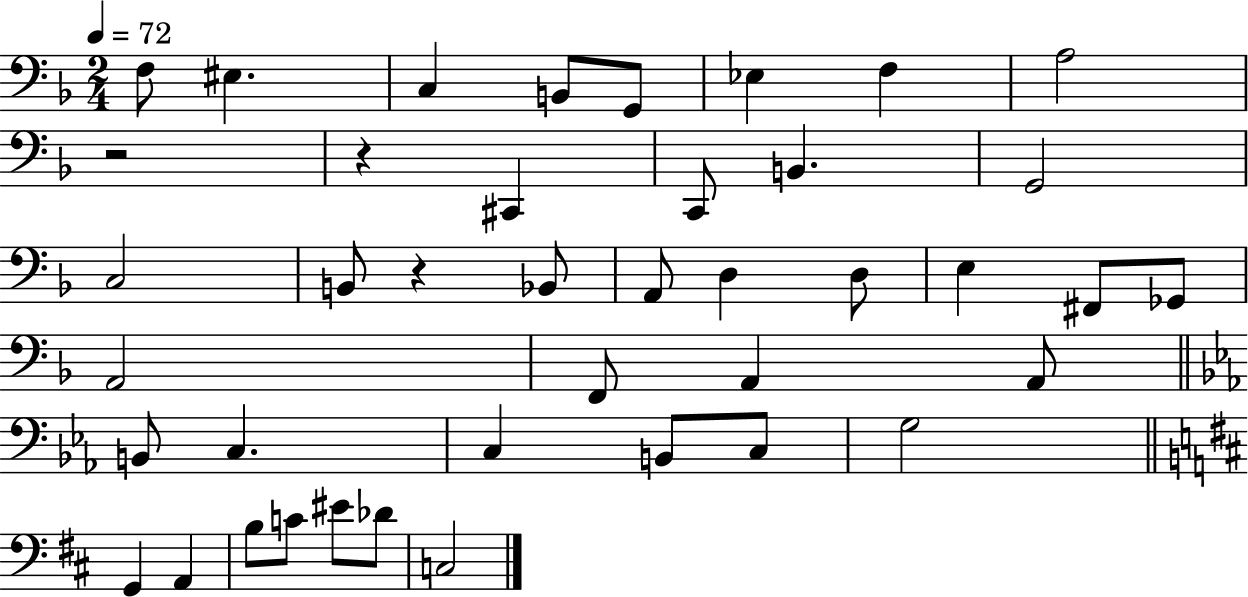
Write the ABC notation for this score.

X:1
T:
M:2/4
L:1/8
Q:1/4=72
K:F clef=bass
F, ^E,3 | C,2 =B,, G,, | _E,2 F,2 | A,4 |
z4 | z2 ^C,,2 | C,, =B,,3 | G,,4 |
C,4 | =B,, z2 _B,, | A,, D,2 D, | E,2 ^F,, _G,, |
A,,4 | F,, A,,2 A,, ||
K:Eb clef=bass
=B,, C,3 | C,2 =B,, C, | G,4 ||
K:D clef=bass
G,,2 A,,2 | B, =C ^E _D | =C,4 |]